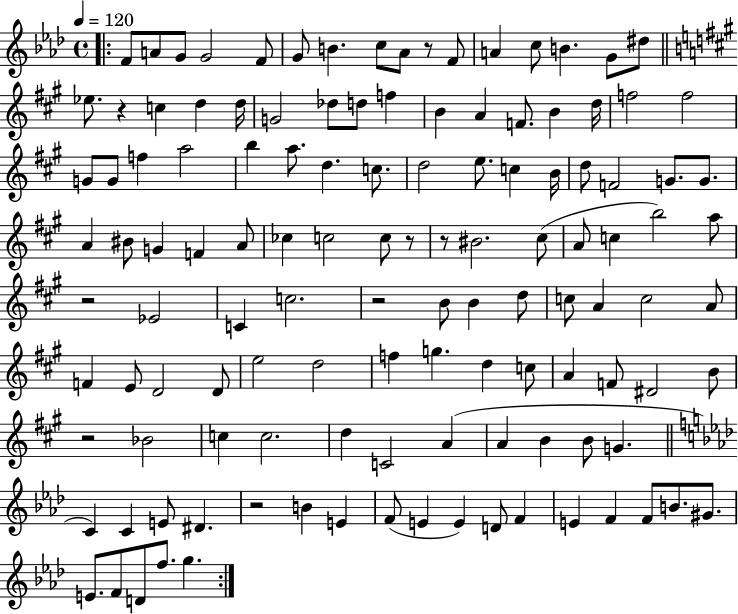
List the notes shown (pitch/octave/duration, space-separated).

F4/e A4/e G4/e G4/h F4/e G4/e B4/q. C5/e Ab4/e R/e F4/e A4/q C5/e B4/q. G4/e D#5/e Eb5/e. R/q C5/q D5/q D5/s G4/h Db5/e D5/e F5/q B4/q A4/q F4/e. B4/q D5/s F5/h F5/h G4/e G4/e F5/q A5/h B5/q A5/e. D5/q. C5/e. D5/h E5/e. C5/q B4/s D5/e F4/h G4/e. G4/e. A4/q B#4/e G4/q F4/q A4/e Cb5/q C5/h C5/e R/e R/e B#4/h. C#5/e A4/e C5/q B5/h A5/e R/h Eb4/h C4/q C5/h. R/h B4/e B4/q D5/e C5/e A4/q C5/h A4/e F4/q E4/e D4/h D4/e E5/h D5/h F5/q G5/q. D5/q C5/e A4/q F4/e D#4/h B4/e R/h Bb4/h C5/q C5/h. D5/q C4/h A4/q A4/q B4/q B4/e G4/q. C4/q C4/q E4/e D#4/q. R/h B4/q E4/q F4/e E4/q E4/q D4/e F4/q E4/q F4/q F4/e B4/e. G#4/e. E4/e. F4/e D4/e F5/e. G5/q.